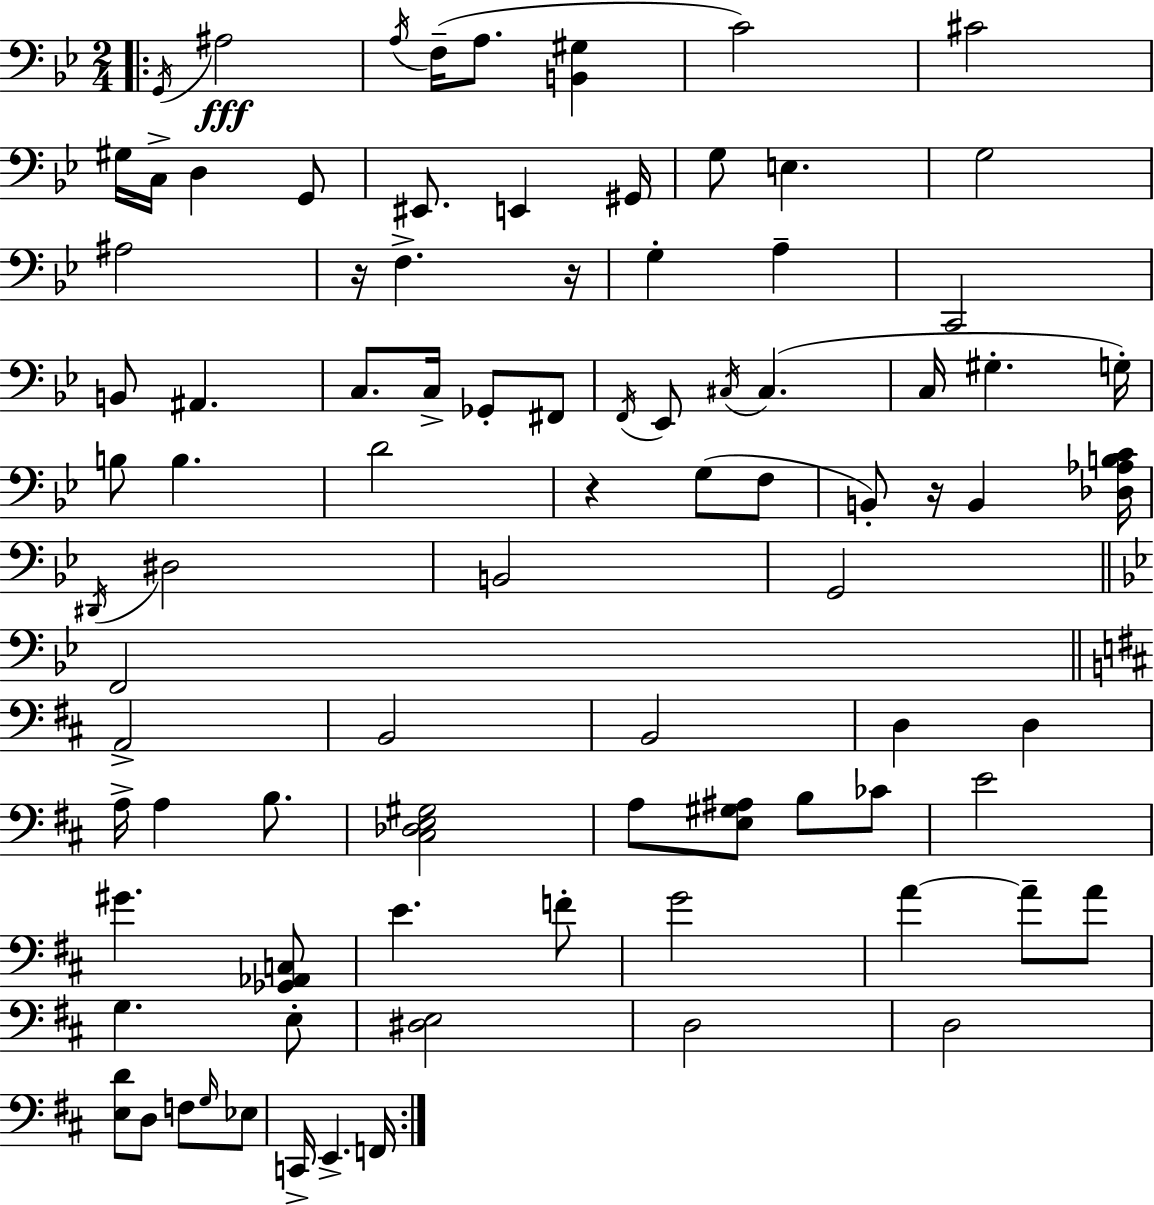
{
  \clef bass
  \numericTimeSignature
  \time 2/4
  \key bes \major
  \repeat volta 2 { \bar ".|:" \acciaccatura { g,16 }\fff ais2 | \acciaccatura { a16 } f16--( a8. <b, gis>4 | c'2) | cis'2 | \break gis16 c16-> d4 g,8 | eis,8. e,4 gis,16 | g8 e4. | g2 | \break ais2 | r16 f4.-> r16 | g4-. a4-- | c,2 | \break b,8 ais,4. | c8. c16-> ges,8-. fis,8 | \acciaccatura { f,16 } ees,8 \acciaccatura { cis16 }( cis4. | c16 gis4.-. g16-.) | \break b8 b4. | d'2 | r4 g8( f8 | b,8-.) r16 b,4 <des aes b c'>16 | \break \acciaccatura { dis,16 } dis2 | b,2 | g,2 | \bar "||" \break \key g \minor f,2 | \bar "||" \break \key b \minor a,2-> | b,2 | b,2 | d4 d4 | \break a16-> a4 b8. | <cis des e gis>2 | a8 <e gis ais>8 b8 ces'8 | e'2 | \break gis'4. <ges, aes, c>8 | e'4. f'8-. | g'2 | a'4~ a'8-- a'8 | \break g4. e8-. | <dis e>2 | d2 | d2 | \break <e d'>8 d8 f8 \grace { g16 } ees8 | c,16-> e,4.-> f,16 | }
}